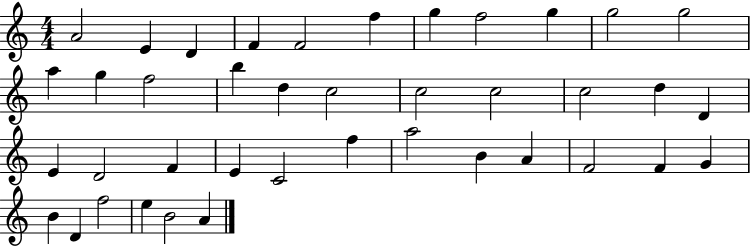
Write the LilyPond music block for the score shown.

{
  \clef treble
  \numericTimeSignature
  \time 4/4
  \key c \major
  a'2 e'4 d'4 | f'4 f'2 f''4 | g''4 f''2 g''4 | g''2 g''2 | \break a''4 g''4 f''2 | b''4 d''4 c''2 | c''2 c''2 | c''2 d''4 d'4 | \break e'4 d'2 f'4 | e'4 c'2 f''4 | a''2 b'4 a'4 | f'2 f'4 g'4 | \break b'4 d'4 f''2 | e''4 b'2 a'4 | \bar "|."
}